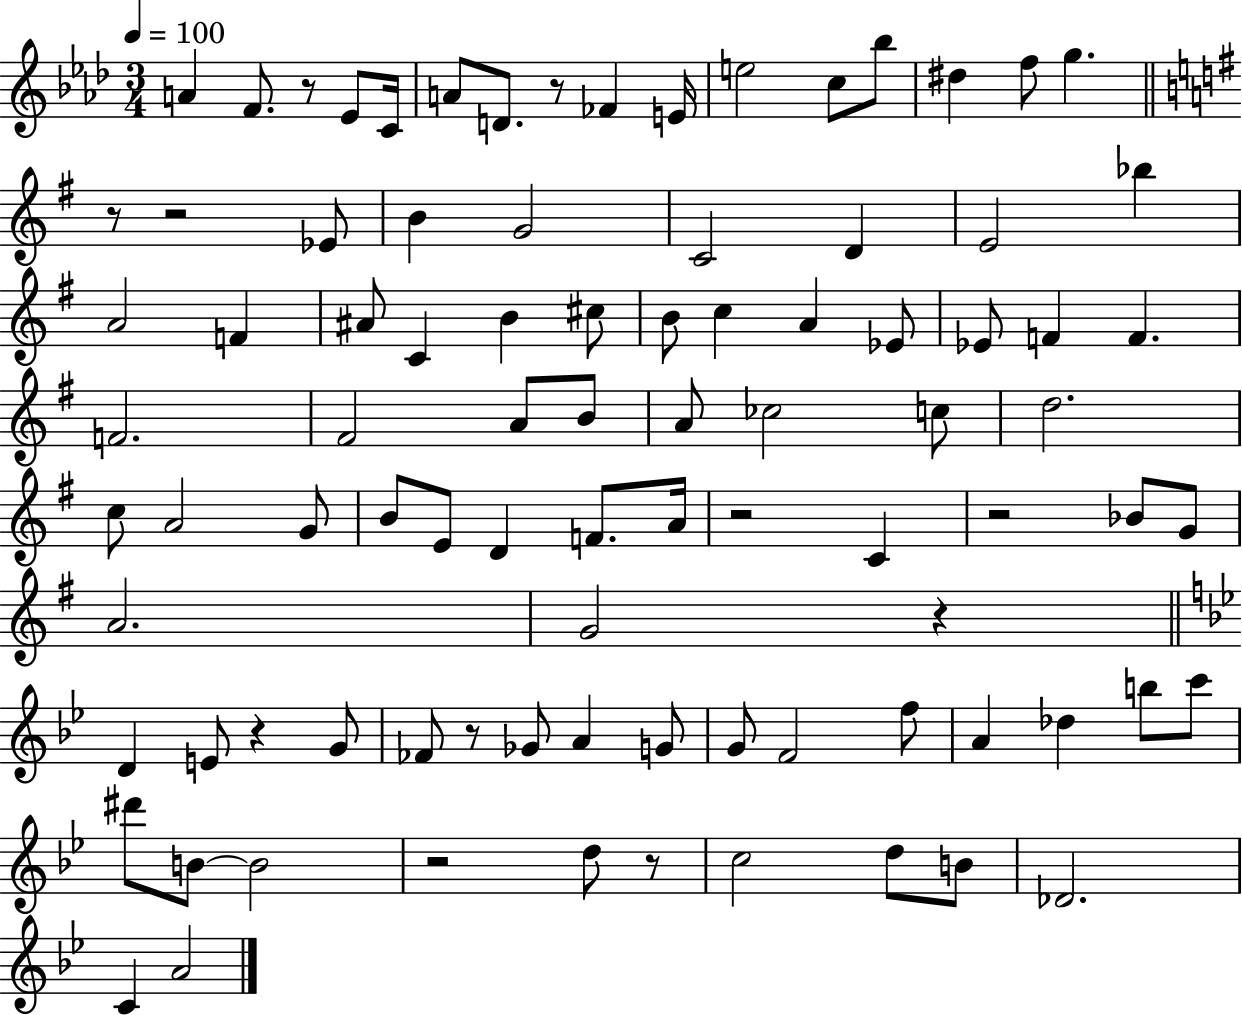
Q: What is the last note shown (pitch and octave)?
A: A4